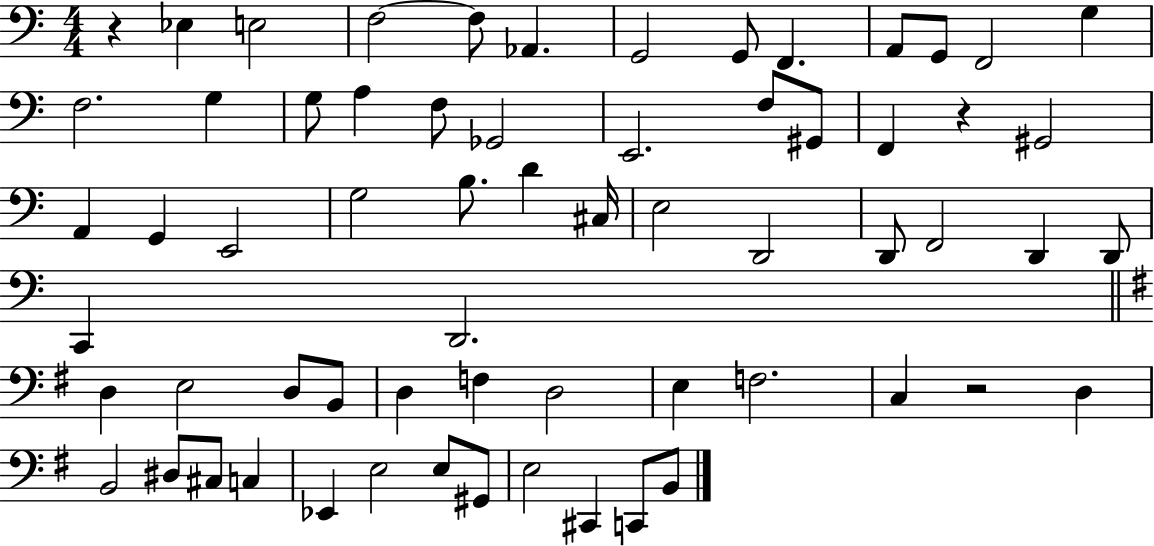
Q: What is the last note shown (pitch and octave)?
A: B2